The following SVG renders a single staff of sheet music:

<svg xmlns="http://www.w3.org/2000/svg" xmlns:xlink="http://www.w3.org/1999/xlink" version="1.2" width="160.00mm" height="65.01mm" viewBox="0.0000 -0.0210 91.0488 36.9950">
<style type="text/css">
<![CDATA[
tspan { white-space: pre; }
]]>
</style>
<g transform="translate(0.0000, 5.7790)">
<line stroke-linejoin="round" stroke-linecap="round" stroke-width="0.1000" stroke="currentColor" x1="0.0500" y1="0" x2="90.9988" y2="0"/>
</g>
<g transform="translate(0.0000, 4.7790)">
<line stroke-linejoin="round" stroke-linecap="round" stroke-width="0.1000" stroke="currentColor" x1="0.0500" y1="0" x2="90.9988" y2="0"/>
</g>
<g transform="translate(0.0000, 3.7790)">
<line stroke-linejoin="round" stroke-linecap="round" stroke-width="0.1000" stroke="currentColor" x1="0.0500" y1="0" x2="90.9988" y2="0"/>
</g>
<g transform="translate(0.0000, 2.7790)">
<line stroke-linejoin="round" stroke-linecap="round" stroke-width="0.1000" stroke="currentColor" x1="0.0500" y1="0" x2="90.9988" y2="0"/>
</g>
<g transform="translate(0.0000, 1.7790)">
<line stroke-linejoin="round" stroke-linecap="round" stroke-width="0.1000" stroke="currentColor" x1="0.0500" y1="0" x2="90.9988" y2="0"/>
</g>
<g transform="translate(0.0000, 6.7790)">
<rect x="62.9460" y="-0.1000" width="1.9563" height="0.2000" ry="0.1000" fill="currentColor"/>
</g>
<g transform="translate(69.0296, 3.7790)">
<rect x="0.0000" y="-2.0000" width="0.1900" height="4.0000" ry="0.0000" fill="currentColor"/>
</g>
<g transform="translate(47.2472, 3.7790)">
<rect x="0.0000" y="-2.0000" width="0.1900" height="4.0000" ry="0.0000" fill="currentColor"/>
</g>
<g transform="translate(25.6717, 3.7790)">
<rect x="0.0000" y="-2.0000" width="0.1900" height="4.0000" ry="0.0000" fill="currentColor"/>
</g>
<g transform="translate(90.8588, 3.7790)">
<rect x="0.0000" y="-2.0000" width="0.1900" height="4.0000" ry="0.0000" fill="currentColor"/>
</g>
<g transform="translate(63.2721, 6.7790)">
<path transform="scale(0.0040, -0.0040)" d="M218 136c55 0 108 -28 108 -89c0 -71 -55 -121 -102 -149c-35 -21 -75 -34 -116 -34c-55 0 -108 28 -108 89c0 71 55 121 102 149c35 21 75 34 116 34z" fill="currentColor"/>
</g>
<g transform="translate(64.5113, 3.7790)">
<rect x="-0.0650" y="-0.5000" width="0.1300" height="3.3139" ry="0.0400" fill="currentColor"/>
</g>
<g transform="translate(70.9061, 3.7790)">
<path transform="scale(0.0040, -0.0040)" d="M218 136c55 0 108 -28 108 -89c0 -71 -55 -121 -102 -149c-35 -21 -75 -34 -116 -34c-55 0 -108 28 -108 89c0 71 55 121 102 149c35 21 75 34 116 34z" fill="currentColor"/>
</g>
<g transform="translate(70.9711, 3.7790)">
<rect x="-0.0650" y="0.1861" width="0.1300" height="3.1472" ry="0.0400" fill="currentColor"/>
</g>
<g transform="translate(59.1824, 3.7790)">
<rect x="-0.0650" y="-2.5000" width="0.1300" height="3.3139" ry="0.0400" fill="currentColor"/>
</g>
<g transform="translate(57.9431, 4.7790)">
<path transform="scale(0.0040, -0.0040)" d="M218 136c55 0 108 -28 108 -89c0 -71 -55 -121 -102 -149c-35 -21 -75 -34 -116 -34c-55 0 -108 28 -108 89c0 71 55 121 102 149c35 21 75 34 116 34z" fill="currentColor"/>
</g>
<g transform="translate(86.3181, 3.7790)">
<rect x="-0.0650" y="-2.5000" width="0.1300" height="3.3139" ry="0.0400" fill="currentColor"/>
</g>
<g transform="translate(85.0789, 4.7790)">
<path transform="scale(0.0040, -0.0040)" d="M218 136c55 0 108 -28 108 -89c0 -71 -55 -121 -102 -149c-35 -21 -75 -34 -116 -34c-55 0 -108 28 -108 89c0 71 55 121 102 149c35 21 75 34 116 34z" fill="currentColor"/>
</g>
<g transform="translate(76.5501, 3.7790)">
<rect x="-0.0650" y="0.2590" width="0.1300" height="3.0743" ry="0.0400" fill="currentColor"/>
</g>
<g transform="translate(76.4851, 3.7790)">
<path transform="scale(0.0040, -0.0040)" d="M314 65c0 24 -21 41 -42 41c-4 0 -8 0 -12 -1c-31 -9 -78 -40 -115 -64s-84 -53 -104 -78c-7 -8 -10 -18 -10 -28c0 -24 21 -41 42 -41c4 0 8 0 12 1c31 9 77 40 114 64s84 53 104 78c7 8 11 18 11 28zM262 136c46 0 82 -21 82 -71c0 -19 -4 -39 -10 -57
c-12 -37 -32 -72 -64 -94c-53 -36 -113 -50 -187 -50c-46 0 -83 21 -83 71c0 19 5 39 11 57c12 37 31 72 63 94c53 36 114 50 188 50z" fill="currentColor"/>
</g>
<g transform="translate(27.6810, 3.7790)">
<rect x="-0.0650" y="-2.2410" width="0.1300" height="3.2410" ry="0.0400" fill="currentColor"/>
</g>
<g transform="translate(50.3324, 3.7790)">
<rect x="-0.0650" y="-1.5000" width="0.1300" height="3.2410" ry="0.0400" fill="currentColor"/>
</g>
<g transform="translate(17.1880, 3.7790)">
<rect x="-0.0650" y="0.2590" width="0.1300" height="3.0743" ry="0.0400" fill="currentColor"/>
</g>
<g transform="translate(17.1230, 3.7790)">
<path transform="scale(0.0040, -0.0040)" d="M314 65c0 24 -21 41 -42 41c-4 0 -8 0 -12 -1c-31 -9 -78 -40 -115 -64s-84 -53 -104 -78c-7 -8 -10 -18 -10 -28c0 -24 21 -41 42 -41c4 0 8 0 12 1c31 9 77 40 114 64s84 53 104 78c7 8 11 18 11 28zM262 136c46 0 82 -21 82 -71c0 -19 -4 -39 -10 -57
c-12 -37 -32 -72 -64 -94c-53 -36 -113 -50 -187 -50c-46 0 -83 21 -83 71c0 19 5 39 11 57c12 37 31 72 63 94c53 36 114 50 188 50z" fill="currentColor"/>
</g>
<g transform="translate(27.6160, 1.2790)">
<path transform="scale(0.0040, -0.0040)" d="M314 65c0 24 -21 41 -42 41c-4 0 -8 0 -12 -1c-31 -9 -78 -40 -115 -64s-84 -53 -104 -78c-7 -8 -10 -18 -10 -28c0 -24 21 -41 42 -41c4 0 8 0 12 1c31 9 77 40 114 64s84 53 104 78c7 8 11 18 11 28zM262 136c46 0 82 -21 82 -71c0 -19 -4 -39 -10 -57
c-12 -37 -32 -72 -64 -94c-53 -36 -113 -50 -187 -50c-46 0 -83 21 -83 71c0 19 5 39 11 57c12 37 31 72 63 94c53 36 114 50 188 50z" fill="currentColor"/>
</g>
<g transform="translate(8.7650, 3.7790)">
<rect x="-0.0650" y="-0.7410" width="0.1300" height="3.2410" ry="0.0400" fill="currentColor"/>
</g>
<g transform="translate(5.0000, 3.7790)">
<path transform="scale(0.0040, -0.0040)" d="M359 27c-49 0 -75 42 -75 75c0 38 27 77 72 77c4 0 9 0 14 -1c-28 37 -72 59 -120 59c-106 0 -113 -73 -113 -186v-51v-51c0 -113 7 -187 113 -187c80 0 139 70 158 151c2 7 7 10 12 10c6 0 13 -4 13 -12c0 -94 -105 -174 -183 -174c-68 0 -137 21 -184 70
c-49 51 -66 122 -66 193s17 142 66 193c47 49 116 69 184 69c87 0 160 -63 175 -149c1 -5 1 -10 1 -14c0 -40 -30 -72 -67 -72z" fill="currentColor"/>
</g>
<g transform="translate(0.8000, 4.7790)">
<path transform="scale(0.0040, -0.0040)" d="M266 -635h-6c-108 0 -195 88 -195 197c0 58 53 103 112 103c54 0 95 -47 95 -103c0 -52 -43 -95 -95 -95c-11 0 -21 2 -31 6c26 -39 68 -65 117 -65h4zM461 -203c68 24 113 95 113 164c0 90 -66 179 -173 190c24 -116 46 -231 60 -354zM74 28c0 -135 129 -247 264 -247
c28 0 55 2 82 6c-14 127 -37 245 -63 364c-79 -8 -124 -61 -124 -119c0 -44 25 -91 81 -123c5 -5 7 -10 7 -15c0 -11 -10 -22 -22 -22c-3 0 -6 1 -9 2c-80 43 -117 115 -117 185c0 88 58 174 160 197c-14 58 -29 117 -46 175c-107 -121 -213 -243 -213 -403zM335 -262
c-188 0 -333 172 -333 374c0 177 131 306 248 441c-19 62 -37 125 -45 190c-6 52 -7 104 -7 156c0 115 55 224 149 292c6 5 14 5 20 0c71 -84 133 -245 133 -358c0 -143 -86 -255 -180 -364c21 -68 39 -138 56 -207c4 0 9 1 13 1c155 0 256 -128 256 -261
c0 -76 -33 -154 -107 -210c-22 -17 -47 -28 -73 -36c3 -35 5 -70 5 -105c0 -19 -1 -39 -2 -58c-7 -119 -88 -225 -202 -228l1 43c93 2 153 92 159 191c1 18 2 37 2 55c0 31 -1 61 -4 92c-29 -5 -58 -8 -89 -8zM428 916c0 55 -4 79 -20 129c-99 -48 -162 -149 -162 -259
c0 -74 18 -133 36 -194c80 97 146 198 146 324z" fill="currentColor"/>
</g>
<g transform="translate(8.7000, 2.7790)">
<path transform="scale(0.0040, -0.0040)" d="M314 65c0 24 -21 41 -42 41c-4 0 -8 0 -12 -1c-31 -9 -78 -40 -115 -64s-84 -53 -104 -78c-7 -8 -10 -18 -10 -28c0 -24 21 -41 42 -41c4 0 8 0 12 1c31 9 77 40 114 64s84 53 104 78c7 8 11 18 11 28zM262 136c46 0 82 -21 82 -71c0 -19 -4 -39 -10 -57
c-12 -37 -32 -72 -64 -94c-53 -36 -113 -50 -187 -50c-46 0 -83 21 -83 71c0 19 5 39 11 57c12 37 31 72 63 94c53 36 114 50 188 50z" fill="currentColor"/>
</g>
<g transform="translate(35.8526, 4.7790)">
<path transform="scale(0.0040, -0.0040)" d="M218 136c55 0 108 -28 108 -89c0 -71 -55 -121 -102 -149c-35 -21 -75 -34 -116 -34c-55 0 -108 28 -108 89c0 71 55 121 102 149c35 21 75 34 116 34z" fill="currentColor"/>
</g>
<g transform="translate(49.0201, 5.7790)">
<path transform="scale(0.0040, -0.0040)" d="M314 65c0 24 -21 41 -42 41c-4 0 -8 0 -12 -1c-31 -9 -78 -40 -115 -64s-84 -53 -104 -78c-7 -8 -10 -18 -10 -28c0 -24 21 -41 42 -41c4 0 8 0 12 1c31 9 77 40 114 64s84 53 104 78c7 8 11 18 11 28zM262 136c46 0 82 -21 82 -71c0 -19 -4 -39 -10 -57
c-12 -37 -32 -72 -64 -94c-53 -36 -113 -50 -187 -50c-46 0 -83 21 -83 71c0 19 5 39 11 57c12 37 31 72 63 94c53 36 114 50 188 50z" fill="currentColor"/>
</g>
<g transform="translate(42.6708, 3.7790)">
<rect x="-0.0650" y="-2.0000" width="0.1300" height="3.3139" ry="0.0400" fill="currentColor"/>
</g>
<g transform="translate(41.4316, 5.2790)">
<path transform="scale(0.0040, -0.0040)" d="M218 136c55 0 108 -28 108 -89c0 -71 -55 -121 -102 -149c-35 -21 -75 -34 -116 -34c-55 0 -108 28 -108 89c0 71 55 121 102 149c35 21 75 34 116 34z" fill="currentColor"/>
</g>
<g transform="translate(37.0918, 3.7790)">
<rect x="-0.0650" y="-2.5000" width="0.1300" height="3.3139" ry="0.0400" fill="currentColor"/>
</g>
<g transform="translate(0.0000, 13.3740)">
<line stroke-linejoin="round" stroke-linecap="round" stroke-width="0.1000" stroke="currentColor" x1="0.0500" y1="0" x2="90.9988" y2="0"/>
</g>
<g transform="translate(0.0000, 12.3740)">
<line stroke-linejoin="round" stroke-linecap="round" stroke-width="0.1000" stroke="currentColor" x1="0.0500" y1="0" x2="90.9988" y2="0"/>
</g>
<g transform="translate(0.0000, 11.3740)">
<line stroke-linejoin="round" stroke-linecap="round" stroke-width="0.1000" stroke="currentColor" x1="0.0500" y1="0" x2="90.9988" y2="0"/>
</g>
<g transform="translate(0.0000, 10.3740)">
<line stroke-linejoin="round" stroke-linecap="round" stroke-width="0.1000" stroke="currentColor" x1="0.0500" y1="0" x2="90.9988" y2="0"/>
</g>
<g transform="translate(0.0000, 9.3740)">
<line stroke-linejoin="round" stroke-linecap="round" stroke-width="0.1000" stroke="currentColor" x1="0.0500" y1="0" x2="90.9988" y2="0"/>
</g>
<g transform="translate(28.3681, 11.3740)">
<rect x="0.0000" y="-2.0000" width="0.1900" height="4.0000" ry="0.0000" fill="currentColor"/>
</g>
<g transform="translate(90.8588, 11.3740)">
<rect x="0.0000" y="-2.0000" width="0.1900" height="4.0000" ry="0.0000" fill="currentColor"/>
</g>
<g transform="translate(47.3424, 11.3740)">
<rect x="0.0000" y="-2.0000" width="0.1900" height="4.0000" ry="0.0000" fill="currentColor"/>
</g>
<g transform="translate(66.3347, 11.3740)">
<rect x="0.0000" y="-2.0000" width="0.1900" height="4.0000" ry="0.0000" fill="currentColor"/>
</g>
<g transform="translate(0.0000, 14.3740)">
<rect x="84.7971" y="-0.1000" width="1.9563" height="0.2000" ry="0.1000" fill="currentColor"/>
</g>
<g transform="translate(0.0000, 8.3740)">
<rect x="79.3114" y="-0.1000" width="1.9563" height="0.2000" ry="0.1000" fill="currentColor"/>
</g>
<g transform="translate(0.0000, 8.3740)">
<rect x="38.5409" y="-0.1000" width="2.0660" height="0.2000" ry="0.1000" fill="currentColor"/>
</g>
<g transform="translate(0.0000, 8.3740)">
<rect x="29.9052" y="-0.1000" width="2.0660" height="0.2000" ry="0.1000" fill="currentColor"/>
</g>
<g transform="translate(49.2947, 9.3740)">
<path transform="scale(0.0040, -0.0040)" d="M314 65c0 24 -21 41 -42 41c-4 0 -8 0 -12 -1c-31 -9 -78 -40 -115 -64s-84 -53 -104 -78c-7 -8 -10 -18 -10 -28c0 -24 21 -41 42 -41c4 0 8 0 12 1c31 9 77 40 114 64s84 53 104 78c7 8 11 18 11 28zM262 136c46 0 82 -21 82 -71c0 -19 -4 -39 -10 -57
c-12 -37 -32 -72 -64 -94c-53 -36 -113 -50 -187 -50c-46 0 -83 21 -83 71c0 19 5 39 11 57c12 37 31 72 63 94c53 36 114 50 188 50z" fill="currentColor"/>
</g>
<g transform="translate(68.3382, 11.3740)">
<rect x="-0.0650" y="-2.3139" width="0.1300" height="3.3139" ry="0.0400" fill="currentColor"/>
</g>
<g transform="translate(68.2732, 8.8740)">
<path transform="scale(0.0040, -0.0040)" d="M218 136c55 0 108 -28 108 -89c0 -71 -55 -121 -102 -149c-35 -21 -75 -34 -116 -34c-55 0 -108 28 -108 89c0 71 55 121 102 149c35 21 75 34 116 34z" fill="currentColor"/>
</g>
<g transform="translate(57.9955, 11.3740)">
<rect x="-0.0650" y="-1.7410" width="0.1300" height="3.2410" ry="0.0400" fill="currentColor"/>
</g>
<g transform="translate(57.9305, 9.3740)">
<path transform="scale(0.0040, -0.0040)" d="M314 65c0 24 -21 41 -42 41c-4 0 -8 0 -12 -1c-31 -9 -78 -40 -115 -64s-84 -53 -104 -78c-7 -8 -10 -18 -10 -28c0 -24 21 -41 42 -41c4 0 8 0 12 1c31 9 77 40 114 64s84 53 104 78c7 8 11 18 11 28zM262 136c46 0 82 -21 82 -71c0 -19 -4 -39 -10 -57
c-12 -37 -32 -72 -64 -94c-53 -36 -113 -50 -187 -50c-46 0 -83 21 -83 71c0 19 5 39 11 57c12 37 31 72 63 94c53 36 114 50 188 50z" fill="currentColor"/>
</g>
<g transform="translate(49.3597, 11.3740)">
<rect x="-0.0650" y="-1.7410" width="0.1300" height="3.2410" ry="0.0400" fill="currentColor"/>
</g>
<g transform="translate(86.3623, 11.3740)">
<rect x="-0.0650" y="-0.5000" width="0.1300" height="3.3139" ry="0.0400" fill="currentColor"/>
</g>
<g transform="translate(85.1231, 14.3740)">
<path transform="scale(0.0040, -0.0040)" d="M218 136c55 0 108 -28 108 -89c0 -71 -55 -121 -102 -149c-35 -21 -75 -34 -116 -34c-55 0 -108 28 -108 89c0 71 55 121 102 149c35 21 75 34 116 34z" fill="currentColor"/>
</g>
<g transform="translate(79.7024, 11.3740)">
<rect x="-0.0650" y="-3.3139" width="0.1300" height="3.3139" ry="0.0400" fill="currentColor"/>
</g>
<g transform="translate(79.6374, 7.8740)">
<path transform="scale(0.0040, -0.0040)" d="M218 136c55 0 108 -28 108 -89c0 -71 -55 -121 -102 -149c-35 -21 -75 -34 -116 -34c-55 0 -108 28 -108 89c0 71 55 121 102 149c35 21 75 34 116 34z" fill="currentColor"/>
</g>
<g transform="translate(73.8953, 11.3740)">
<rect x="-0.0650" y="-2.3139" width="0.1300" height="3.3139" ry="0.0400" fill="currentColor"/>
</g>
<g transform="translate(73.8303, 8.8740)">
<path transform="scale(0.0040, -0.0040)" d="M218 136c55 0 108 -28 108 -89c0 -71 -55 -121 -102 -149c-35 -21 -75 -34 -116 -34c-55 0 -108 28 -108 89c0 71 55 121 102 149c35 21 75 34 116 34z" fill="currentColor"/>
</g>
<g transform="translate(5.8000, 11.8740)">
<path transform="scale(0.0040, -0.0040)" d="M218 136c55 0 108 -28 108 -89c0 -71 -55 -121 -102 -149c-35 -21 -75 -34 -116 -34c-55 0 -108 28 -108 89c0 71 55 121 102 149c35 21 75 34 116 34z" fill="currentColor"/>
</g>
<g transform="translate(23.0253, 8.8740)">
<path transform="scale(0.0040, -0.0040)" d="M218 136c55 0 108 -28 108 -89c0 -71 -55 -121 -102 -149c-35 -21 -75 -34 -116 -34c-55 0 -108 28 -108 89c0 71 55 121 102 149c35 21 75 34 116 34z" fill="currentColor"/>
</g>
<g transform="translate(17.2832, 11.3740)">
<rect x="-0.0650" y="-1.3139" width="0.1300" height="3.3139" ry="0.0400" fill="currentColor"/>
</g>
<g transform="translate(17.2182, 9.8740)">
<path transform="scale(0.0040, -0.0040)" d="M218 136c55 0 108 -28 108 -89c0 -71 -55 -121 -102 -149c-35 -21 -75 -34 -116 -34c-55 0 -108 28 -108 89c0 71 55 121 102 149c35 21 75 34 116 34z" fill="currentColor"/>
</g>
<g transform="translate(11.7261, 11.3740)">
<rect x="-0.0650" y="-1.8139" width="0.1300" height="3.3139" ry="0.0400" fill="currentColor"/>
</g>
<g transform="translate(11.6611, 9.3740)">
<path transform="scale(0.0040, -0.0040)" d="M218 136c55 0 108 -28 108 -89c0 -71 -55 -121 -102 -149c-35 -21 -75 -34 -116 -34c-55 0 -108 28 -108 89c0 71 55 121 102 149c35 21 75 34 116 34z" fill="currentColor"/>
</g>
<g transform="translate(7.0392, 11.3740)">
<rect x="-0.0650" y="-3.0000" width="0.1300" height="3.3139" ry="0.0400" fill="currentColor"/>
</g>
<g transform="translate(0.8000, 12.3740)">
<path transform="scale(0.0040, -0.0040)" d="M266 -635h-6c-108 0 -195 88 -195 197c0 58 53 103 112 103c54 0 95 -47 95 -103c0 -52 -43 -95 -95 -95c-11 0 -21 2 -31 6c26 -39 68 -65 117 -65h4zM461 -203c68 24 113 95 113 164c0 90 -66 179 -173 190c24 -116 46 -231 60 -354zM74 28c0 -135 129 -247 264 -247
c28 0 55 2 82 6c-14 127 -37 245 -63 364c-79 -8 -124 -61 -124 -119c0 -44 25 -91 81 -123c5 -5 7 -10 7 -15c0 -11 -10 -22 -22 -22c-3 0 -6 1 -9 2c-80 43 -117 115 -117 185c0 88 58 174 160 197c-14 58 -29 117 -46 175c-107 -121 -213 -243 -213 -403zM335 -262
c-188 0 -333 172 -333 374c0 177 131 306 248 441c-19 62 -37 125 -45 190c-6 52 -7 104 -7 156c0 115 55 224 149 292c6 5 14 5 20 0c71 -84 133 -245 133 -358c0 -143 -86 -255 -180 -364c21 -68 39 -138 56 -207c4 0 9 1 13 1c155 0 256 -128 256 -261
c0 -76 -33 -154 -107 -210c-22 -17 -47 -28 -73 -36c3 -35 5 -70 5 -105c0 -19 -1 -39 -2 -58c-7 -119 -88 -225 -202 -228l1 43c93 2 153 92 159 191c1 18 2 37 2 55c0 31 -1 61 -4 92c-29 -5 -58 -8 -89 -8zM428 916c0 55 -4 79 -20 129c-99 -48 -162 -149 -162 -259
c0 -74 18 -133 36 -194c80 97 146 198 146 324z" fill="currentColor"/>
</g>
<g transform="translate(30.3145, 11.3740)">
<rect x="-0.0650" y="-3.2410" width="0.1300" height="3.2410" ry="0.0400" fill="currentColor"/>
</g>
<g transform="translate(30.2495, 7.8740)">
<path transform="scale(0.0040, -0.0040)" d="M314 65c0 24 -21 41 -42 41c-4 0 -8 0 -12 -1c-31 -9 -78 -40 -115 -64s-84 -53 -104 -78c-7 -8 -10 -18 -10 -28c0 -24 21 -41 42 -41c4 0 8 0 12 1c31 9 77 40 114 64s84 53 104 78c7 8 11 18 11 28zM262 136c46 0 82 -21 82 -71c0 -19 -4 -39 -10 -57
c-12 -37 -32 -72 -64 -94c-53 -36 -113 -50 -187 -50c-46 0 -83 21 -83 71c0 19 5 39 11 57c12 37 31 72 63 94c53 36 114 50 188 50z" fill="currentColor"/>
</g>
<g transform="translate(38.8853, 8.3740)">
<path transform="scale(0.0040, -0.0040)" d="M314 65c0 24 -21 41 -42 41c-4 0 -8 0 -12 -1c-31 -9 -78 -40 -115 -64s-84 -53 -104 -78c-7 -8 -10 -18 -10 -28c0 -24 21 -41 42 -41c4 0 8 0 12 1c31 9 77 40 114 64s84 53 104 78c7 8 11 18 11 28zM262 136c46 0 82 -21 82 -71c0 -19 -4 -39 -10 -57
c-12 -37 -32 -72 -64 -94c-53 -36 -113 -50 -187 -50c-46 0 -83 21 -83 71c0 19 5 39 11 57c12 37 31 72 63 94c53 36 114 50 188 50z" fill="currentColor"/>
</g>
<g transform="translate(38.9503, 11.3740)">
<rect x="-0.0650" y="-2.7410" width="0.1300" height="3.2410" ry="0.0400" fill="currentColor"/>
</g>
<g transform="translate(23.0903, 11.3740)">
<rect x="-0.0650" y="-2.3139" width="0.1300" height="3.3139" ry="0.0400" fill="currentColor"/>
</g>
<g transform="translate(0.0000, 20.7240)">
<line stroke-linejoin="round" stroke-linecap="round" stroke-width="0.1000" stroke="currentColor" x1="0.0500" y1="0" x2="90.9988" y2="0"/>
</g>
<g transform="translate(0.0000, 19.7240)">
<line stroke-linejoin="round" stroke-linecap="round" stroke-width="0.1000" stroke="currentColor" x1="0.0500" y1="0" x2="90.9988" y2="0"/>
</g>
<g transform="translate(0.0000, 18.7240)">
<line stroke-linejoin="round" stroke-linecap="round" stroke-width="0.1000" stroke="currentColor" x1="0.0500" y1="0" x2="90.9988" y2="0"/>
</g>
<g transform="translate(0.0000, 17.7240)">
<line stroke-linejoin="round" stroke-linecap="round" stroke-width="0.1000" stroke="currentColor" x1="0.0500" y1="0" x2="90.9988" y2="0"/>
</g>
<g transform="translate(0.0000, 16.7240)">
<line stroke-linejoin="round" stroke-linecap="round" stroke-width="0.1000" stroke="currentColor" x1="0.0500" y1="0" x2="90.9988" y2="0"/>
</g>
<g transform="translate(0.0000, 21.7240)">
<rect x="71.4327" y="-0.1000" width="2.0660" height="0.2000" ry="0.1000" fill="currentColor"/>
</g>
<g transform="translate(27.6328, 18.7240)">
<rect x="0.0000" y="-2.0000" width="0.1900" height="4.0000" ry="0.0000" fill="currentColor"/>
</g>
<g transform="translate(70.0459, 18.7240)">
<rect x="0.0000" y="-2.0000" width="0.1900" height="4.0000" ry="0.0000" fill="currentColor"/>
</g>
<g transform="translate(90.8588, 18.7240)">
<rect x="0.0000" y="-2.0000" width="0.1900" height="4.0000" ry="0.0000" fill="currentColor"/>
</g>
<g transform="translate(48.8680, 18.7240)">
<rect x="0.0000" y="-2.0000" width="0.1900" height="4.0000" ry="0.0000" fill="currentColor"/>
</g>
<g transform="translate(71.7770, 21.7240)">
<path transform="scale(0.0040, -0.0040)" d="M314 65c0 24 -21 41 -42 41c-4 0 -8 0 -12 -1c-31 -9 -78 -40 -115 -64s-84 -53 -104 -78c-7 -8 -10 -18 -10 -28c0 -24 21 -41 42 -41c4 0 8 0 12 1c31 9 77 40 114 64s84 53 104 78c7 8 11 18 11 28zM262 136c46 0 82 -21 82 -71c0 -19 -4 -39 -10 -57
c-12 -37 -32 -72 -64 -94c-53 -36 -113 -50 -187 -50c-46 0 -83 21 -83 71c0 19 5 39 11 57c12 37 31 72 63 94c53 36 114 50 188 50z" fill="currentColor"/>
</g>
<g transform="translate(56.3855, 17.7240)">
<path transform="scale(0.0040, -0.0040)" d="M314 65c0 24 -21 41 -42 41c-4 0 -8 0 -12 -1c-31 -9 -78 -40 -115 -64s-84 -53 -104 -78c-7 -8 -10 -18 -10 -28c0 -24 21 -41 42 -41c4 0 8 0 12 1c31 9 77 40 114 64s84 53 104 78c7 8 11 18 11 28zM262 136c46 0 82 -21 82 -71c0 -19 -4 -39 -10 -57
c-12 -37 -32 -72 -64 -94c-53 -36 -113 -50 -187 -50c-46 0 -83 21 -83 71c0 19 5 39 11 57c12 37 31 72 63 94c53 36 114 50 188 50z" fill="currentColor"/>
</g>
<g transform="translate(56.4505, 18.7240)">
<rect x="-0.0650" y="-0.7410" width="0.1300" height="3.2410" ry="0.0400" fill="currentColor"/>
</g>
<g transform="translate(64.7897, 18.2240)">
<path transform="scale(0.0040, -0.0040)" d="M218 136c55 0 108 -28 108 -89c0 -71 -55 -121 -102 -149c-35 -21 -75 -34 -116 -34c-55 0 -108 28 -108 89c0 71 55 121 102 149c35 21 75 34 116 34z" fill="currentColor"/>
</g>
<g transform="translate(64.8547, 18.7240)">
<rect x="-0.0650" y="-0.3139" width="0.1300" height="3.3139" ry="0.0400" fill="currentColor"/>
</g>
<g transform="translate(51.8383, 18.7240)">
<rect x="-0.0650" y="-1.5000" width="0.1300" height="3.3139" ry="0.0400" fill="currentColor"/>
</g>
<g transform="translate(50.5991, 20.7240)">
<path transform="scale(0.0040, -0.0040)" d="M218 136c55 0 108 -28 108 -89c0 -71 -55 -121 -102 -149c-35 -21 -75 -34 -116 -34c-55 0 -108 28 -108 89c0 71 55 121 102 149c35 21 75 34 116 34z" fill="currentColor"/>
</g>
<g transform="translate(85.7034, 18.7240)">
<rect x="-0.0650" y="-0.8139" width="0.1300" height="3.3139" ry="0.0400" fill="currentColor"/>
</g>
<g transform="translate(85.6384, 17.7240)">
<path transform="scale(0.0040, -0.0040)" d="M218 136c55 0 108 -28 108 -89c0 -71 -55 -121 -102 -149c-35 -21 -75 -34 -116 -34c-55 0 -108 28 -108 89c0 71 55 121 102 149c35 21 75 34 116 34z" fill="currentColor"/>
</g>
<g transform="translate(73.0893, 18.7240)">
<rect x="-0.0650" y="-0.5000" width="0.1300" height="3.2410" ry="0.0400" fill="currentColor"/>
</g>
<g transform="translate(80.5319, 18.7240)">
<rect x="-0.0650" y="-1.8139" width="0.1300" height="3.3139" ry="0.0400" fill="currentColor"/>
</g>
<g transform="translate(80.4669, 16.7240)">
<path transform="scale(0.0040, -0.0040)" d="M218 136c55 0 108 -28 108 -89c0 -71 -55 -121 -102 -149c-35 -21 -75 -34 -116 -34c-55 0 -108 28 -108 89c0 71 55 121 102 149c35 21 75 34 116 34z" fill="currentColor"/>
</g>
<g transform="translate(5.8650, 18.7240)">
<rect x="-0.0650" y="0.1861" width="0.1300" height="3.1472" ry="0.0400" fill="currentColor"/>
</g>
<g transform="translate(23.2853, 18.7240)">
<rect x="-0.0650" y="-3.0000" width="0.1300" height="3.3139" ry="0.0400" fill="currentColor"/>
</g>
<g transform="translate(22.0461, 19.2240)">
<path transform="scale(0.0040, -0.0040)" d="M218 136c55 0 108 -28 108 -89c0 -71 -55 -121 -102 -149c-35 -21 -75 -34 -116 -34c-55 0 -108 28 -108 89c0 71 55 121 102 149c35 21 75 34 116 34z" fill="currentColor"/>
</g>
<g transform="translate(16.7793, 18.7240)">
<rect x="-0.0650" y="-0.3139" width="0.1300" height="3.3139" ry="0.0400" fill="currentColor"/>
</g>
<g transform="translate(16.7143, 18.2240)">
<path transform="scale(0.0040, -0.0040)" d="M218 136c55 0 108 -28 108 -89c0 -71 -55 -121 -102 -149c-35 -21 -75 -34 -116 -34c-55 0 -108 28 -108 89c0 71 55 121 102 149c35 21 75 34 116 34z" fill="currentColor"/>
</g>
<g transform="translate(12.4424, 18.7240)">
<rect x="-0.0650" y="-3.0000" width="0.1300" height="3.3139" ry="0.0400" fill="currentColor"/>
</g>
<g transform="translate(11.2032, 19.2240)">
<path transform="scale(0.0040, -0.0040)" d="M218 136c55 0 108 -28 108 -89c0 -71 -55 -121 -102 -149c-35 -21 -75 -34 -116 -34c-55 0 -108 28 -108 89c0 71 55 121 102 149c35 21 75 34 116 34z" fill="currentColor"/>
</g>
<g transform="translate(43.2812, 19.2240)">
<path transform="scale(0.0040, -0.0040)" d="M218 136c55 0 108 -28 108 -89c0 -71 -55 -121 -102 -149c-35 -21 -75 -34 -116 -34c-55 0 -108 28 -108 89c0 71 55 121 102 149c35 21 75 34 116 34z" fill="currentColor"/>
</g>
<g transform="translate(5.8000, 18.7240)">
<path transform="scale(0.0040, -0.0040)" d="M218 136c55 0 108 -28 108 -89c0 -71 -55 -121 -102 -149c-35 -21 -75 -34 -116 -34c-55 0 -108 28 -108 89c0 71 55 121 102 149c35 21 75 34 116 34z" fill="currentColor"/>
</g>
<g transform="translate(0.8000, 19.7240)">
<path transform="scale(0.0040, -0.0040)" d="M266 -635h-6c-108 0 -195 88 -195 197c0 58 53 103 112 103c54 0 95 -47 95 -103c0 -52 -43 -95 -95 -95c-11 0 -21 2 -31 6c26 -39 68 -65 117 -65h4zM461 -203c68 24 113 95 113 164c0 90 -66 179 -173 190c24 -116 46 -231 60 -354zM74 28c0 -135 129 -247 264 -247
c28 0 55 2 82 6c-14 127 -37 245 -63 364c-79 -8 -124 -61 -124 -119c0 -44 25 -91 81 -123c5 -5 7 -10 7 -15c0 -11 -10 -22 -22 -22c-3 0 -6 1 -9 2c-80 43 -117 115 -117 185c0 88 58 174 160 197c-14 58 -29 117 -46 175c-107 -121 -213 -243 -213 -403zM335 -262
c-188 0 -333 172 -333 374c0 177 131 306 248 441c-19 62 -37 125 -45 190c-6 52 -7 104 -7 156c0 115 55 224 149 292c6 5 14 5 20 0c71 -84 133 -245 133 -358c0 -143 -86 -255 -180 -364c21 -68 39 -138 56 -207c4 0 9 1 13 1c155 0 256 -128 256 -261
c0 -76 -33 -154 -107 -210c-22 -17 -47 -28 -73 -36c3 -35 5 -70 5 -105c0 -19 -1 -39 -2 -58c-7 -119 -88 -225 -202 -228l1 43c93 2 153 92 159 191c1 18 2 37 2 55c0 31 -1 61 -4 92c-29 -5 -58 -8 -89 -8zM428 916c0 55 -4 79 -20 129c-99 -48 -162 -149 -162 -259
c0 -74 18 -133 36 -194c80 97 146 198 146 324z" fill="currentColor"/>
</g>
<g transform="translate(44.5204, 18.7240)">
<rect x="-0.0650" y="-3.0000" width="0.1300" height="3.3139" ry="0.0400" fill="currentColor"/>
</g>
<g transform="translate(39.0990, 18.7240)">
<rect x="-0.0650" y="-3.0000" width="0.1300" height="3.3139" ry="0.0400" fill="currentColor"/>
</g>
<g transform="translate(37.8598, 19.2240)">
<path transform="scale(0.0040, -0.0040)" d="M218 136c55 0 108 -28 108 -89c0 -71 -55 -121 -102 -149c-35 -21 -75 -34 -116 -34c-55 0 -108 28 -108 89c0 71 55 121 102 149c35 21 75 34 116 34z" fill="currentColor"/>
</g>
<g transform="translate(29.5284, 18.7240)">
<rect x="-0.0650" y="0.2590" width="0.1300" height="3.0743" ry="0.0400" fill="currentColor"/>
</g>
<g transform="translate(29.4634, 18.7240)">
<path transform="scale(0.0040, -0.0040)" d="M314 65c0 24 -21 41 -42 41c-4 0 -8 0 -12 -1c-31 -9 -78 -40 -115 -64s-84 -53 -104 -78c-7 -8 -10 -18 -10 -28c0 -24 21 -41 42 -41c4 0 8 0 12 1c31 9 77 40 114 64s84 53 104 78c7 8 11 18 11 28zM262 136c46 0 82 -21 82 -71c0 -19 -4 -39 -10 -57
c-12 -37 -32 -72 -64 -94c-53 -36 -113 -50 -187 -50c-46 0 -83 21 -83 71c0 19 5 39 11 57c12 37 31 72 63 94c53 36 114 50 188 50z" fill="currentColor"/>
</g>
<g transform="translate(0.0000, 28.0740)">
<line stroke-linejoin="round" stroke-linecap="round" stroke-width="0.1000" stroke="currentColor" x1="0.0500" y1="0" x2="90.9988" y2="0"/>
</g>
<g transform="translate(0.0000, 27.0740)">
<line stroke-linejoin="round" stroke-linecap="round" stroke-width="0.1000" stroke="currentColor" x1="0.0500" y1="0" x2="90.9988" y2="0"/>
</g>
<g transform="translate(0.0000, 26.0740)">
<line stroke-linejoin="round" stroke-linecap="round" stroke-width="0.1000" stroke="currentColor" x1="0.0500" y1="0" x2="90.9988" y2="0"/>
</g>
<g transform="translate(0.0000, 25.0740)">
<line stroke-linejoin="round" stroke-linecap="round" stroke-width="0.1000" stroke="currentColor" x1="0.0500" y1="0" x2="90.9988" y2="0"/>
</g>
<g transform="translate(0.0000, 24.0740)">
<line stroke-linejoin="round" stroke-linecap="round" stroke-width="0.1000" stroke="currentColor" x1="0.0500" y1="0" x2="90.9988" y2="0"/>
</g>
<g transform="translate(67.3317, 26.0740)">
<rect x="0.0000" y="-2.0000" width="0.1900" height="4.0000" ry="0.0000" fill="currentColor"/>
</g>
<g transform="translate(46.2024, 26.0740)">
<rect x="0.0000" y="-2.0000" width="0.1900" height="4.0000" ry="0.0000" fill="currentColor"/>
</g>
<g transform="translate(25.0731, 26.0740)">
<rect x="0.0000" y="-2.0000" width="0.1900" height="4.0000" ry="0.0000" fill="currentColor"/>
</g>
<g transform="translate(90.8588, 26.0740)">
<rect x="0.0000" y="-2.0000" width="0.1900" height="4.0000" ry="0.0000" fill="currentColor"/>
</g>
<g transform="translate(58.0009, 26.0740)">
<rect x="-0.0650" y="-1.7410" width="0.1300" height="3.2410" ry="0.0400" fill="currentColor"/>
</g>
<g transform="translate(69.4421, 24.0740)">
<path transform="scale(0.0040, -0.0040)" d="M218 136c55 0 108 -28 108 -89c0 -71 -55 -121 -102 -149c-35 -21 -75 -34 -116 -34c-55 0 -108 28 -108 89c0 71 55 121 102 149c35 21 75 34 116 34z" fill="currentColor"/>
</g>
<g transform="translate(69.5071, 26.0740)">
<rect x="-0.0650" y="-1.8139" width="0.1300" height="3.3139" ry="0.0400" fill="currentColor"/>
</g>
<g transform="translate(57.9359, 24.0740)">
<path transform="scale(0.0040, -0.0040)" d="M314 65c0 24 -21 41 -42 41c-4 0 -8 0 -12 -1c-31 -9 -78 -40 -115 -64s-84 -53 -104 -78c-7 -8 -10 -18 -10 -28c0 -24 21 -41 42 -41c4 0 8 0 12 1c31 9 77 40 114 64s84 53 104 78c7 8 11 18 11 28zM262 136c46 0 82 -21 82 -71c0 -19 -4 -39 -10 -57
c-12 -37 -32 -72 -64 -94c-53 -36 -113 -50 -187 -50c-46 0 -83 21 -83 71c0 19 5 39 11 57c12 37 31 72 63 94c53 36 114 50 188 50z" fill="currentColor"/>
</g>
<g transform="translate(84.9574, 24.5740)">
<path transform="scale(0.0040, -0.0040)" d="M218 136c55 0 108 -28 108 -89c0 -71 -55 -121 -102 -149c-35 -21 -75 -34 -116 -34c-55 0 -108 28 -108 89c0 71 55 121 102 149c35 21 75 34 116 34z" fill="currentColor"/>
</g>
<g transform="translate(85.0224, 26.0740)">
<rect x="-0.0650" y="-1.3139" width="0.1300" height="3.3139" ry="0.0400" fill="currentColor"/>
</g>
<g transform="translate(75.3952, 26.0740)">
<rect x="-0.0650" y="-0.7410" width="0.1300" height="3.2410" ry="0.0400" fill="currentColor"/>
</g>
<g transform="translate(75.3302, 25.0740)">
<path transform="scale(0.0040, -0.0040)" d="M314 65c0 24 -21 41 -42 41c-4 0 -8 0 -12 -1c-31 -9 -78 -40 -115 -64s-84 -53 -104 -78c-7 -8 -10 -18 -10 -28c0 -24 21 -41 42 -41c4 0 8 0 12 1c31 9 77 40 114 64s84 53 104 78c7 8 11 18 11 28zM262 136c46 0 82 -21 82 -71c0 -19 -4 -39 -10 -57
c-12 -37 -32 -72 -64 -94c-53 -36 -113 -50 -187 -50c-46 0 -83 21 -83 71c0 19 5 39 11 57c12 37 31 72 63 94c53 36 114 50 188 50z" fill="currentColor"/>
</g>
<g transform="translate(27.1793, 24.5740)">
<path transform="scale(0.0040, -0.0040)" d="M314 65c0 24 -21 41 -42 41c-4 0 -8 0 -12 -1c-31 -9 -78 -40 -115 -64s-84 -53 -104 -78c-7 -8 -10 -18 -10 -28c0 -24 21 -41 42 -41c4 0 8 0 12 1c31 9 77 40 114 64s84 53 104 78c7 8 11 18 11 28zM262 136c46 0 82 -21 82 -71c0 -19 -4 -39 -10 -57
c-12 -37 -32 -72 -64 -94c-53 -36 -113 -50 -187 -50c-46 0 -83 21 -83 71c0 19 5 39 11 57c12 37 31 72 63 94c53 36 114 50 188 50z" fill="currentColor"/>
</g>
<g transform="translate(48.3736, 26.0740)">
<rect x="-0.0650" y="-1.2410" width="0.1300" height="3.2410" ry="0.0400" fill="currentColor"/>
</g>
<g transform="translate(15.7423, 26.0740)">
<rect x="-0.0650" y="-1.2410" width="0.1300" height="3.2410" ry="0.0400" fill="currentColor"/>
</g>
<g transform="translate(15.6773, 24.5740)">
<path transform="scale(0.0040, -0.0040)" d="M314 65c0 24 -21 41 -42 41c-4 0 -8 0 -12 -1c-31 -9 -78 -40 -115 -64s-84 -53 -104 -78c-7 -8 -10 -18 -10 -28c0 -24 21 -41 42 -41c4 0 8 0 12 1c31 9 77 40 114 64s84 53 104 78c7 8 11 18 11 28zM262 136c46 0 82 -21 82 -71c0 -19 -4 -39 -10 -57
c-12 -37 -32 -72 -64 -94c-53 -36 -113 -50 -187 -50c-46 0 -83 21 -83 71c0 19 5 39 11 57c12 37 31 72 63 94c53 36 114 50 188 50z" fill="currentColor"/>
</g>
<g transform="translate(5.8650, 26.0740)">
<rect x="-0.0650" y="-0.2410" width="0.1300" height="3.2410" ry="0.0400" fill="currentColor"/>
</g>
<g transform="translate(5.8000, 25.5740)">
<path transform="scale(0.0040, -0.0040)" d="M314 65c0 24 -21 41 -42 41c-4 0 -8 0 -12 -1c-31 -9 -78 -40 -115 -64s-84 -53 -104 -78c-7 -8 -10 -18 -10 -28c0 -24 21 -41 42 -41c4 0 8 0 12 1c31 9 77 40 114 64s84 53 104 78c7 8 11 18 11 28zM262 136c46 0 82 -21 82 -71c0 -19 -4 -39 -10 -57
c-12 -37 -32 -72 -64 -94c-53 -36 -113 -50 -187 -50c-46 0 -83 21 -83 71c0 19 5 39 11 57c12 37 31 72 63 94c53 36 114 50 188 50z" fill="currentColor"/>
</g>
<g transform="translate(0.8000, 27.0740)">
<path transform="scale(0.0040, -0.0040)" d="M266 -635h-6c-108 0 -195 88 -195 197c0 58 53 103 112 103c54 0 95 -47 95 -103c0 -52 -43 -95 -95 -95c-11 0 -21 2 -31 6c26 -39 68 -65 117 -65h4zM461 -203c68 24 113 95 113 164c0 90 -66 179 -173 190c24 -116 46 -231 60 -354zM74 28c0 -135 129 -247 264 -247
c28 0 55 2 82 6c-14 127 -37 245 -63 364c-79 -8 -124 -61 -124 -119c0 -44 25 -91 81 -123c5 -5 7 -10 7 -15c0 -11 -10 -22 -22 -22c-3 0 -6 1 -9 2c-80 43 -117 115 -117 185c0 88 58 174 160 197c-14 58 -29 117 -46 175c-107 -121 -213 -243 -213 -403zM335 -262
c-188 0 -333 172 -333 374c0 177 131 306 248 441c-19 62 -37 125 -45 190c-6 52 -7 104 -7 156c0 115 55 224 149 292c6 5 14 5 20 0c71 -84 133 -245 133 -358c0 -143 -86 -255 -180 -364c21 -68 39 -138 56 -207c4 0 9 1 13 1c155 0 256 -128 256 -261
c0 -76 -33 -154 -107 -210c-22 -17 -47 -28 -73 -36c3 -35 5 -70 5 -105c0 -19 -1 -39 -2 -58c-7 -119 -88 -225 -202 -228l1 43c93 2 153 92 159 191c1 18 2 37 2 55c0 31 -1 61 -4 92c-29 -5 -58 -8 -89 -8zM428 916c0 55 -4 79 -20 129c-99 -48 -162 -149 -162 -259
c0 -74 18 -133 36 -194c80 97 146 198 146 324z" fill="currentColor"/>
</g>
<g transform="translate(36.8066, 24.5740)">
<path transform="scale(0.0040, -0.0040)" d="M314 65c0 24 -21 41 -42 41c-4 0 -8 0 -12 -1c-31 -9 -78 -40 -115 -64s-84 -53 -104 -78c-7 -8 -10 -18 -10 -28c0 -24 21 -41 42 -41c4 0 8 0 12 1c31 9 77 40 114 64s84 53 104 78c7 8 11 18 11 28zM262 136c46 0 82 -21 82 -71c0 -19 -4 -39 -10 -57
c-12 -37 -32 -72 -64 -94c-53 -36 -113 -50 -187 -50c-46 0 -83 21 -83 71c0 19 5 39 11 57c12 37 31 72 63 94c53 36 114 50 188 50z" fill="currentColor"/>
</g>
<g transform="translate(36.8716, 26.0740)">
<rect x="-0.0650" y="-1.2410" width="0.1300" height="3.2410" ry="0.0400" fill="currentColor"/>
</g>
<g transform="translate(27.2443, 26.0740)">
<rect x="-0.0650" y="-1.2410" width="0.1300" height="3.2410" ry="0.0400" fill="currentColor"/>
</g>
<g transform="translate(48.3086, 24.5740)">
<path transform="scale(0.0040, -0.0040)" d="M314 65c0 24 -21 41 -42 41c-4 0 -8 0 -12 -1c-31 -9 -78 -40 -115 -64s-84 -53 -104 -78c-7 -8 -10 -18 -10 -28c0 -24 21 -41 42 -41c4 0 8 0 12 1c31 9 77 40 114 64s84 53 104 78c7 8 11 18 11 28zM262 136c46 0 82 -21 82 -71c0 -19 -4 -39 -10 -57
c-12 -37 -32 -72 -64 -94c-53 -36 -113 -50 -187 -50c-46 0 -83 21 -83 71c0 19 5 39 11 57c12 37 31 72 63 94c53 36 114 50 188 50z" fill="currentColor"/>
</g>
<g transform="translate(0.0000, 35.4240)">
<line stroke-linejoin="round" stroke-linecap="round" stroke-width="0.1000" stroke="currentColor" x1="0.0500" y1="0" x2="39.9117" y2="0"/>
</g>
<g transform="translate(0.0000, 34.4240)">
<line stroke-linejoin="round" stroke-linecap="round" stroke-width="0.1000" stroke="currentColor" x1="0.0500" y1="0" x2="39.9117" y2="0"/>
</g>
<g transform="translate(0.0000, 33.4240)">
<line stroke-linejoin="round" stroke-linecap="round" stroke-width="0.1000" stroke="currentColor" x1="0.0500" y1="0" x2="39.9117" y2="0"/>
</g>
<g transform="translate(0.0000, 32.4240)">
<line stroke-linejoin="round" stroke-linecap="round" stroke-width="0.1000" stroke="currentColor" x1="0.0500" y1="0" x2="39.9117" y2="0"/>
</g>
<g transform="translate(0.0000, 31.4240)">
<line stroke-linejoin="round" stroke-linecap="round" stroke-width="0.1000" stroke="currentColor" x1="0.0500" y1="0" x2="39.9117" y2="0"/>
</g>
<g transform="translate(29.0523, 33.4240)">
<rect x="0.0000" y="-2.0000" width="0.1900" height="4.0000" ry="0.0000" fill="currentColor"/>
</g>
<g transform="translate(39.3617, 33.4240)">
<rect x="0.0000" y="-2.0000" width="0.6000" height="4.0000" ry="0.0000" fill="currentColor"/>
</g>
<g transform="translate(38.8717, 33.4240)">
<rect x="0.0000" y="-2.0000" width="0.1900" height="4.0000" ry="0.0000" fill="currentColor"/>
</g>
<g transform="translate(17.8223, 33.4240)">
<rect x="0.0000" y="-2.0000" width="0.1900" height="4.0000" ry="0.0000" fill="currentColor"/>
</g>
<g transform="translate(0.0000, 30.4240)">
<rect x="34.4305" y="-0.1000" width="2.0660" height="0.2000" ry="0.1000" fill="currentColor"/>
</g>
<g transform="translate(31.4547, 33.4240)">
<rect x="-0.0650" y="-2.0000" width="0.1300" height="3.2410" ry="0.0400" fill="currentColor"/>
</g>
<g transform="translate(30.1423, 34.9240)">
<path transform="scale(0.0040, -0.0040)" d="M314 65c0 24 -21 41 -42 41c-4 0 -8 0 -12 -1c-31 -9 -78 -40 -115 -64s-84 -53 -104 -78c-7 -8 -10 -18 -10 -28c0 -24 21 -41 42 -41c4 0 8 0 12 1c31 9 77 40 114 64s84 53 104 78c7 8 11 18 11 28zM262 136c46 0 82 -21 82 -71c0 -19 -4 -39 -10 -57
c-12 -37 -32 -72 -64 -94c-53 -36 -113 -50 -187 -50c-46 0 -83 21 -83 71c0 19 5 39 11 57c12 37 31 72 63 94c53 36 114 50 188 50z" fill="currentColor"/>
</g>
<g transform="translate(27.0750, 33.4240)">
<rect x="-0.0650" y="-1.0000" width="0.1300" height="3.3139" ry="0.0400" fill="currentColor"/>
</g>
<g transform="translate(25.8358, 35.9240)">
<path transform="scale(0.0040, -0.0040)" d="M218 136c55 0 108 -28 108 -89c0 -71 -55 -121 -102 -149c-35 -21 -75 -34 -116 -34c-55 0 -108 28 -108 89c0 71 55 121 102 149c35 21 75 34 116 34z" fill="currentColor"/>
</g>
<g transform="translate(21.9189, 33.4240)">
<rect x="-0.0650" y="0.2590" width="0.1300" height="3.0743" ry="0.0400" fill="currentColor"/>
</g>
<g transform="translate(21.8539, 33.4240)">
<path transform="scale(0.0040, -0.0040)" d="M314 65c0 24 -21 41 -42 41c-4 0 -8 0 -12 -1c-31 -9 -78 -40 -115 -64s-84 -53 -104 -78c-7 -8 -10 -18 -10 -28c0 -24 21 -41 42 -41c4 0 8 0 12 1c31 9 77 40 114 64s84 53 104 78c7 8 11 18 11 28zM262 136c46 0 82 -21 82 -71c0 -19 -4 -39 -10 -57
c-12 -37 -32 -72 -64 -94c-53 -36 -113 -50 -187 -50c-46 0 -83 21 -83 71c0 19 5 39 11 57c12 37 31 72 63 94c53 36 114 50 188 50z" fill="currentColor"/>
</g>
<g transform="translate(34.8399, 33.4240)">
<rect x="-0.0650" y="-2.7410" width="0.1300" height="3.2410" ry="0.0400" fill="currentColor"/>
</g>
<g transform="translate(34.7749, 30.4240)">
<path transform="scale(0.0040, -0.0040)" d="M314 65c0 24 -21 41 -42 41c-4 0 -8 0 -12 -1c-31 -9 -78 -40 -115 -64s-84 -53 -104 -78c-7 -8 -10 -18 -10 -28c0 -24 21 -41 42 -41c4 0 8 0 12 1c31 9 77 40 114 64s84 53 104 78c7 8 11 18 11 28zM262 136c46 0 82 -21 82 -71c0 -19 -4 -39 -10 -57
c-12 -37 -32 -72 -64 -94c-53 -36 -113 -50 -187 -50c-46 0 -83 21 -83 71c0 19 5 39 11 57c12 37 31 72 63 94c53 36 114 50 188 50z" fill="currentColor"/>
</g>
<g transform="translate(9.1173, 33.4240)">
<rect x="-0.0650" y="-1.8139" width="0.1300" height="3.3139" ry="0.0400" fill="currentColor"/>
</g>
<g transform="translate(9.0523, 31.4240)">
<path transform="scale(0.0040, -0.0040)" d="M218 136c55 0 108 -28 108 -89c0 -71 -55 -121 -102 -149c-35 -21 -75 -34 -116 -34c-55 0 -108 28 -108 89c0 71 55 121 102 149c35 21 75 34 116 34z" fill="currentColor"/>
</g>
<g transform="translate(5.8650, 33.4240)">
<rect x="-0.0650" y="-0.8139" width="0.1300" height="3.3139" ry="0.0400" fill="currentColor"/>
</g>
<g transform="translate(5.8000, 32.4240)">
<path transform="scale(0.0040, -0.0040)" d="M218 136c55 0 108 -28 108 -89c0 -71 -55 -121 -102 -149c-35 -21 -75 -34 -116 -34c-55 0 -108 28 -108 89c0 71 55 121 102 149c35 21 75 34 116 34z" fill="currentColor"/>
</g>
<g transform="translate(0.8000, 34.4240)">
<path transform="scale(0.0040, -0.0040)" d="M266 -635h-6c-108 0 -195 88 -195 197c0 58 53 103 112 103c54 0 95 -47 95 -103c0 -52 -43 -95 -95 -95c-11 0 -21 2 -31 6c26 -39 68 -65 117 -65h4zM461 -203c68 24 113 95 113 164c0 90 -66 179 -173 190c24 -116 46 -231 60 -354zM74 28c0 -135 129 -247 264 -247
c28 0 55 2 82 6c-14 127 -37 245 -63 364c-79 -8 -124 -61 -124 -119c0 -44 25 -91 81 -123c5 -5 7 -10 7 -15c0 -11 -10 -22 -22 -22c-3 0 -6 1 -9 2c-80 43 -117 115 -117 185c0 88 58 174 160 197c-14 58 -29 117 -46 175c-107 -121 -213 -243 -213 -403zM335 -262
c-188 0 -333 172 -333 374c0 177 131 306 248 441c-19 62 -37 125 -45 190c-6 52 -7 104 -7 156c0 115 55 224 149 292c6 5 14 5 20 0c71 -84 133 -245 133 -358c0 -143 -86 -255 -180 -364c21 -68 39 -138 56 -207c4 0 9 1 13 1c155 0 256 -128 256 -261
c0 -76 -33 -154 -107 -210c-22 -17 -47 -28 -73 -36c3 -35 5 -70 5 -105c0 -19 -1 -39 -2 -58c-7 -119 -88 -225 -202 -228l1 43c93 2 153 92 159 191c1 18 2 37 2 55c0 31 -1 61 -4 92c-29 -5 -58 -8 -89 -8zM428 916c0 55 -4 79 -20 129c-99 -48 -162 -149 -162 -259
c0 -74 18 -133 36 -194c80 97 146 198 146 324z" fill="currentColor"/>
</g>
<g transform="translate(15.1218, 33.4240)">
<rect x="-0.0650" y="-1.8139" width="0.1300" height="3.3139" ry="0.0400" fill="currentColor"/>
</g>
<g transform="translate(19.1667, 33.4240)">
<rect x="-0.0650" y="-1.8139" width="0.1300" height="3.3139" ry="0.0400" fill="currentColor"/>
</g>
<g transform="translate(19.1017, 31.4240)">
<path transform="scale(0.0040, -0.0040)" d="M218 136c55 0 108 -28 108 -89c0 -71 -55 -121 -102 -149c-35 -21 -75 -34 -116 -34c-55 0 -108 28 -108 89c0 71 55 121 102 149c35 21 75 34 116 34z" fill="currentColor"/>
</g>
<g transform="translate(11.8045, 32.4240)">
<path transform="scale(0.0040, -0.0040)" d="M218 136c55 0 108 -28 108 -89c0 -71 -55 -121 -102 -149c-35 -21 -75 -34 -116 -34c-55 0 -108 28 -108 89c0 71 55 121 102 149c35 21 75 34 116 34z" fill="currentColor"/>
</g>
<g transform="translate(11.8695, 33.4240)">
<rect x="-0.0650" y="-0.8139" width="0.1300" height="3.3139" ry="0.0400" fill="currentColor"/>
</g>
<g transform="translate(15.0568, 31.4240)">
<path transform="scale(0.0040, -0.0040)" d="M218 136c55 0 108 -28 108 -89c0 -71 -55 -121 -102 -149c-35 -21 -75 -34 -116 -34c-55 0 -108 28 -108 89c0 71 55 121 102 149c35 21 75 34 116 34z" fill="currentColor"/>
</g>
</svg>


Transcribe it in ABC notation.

X:1
T:
M:C
L:1/8
K:C
d4 B4 | g4 G2 F2 | E4 G2 C2 | B2 B4 G2 |
A2 f2 e2 g2 | b4 a4 | f4 f4 | g2 g2 b2 C2 |
B2 A2 c2 A2 | B4 A2 A2 | E2 d4 c2 | C4 f2 d2 |
c4 e4 | e4 e4 | e4 f4 | f2 d4 e2 |
d2 f2 d2 f2 | f2 B4 D2 | F4 a4 |]